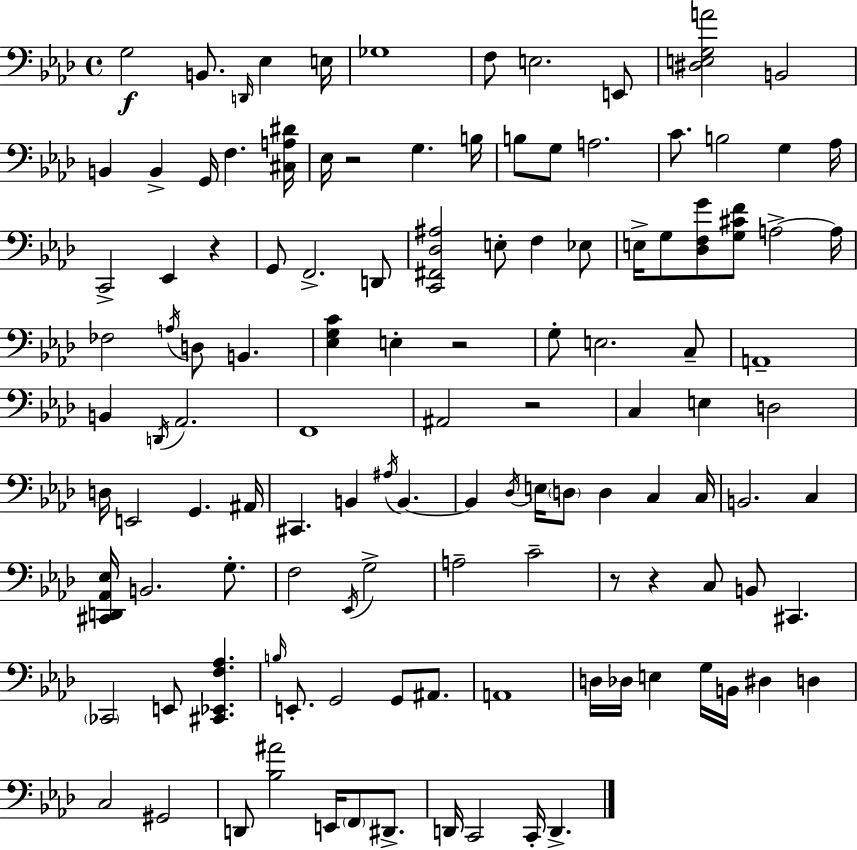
{
  \clef bass
  \time 4/4
  \defaultTimeSignature
  \key f \minor
  g2\f b,8. \grace { d,16 } ees4 e16 | ges1 | f8 e2. e,8 | <dis e g a'>2 b,2 | \break b,4 b,4-> g,16 f4. <cis a dis'>16 | ees16 r2 g4. b16 | b8 g8 a2. | c'8. b2 g4 aes16 | \break c,2-> ees,4 r4 | g,8 f,2.-> d,8 | <c, fis, des ais>2 e8-. f4 ees8 | e16-> g8 <des f g'>8 <g cis' f'>8 a2->~ a16 | \break fes2 \acciaccatura { a16 } d8 b,4. | <ees g c'>4 e4-. r2 | g8-. e2. c8-- | a,1-- | \break b,4 \acciaccatura { d,16 } aes,2. | f,1 | ais,2 r2 | c4 e4 d2 | \break d16 e,2 g,4. ais,16 | cis,4. b,4 \acciaccatura { ais16 } b,4.~ | b,4 \acciaccatura { des16 } e16 \parenthesize d8 d4 c4 c16 | b,2. c4 | \break <cis, d, aes, ees>16 b,2. g8.-. | f2 \acciaccatura { ees,16 } g2-> | a2-- c'2-- | r8 r4 c8 b,8 cis,4. | \break \parenthesize ces,2 e,8 <cis, ees, f aes>4. | \grace { b16 } e,8.-. g,2 g,8 ais,8. | a,1 | d16 des16 e4 g16 b,16 dis4 d4 | \break c2 gis,2 | d,8 <bes ais'>2 e,16 \parenthesize f,8 dis,8.-> | d,16 c,2 c,16-. d,4.-> | \bar "|."
}